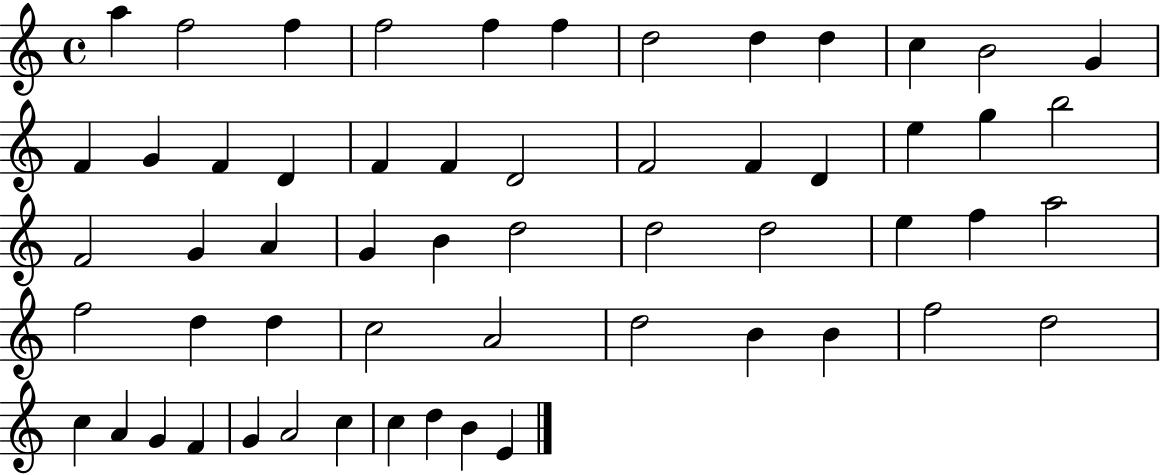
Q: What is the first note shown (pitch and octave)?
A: A5